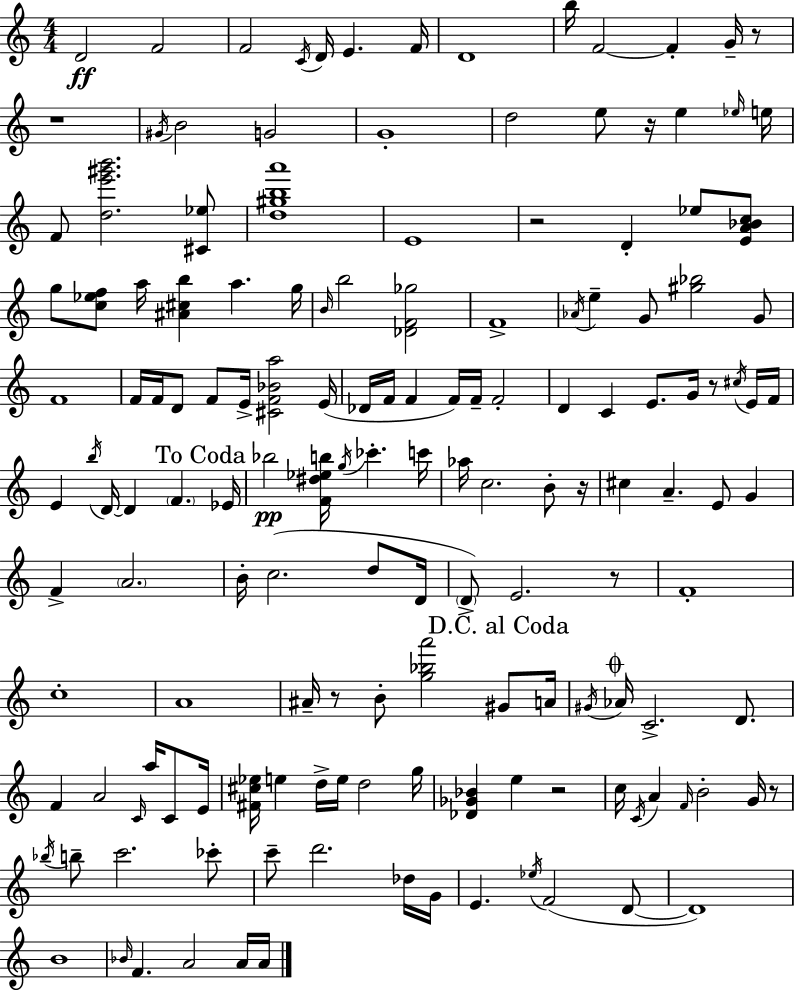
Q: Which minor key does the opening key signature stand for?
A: A minor